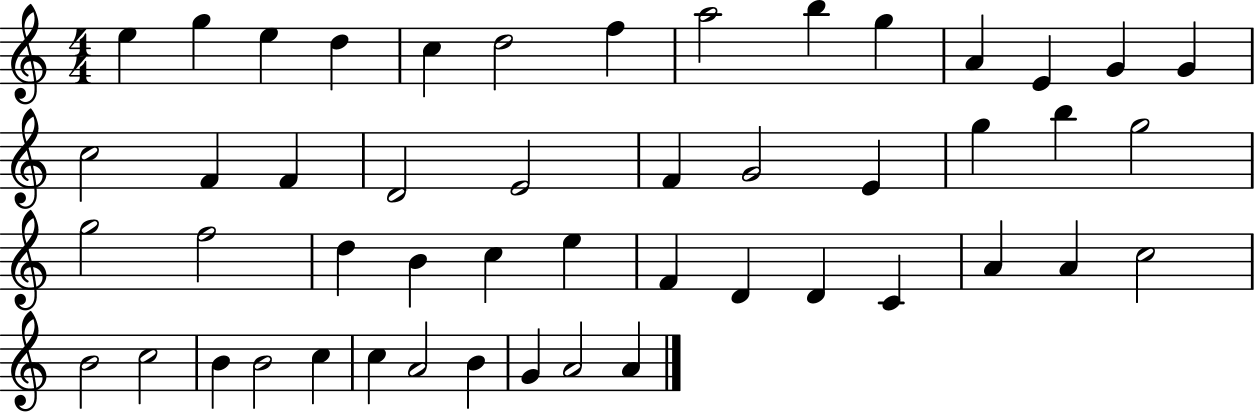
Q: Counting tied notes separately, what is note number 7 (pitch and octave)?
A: F5